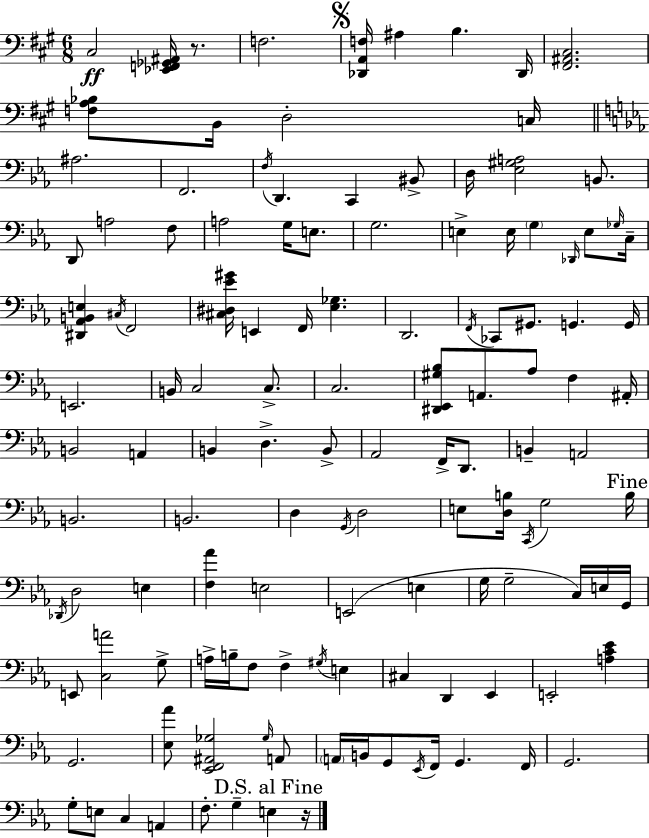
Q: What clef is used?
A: bass